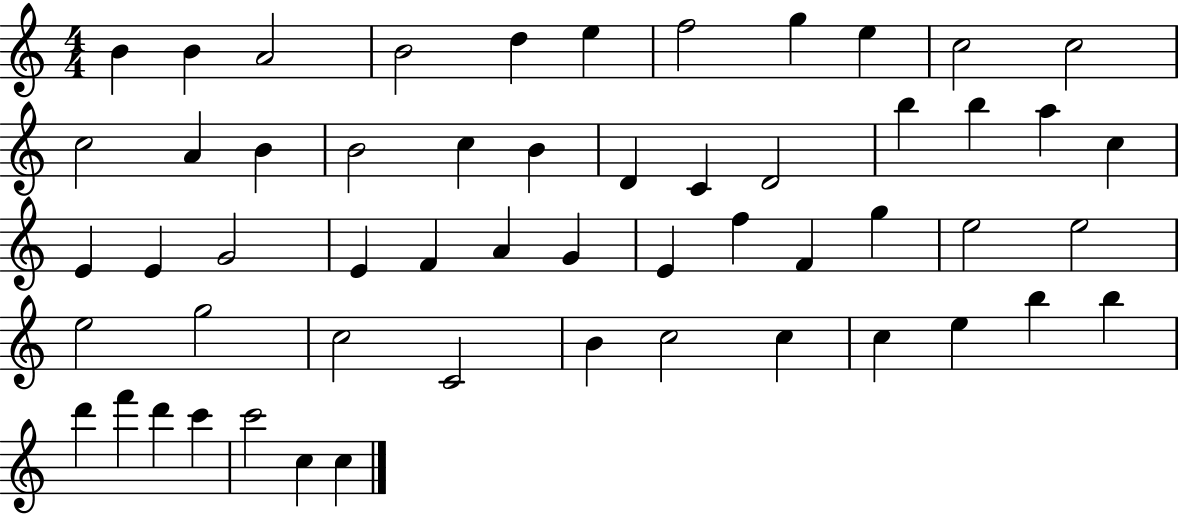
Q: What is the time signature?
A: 4/4